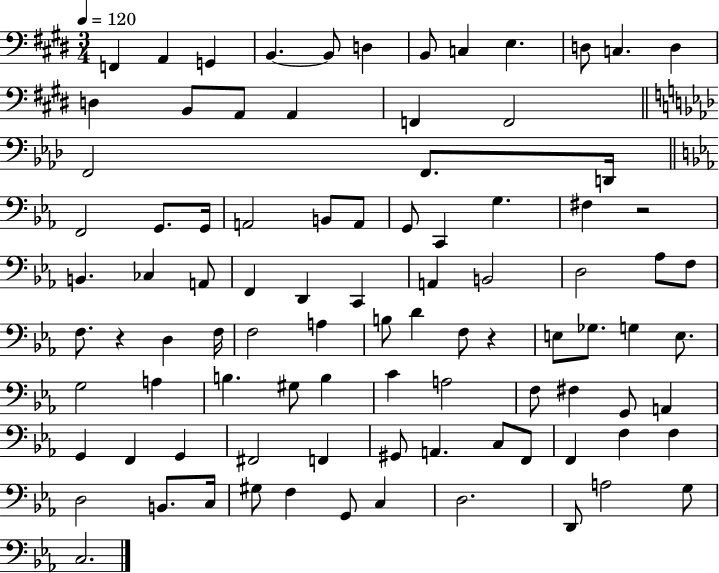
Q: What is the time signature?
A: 3/4